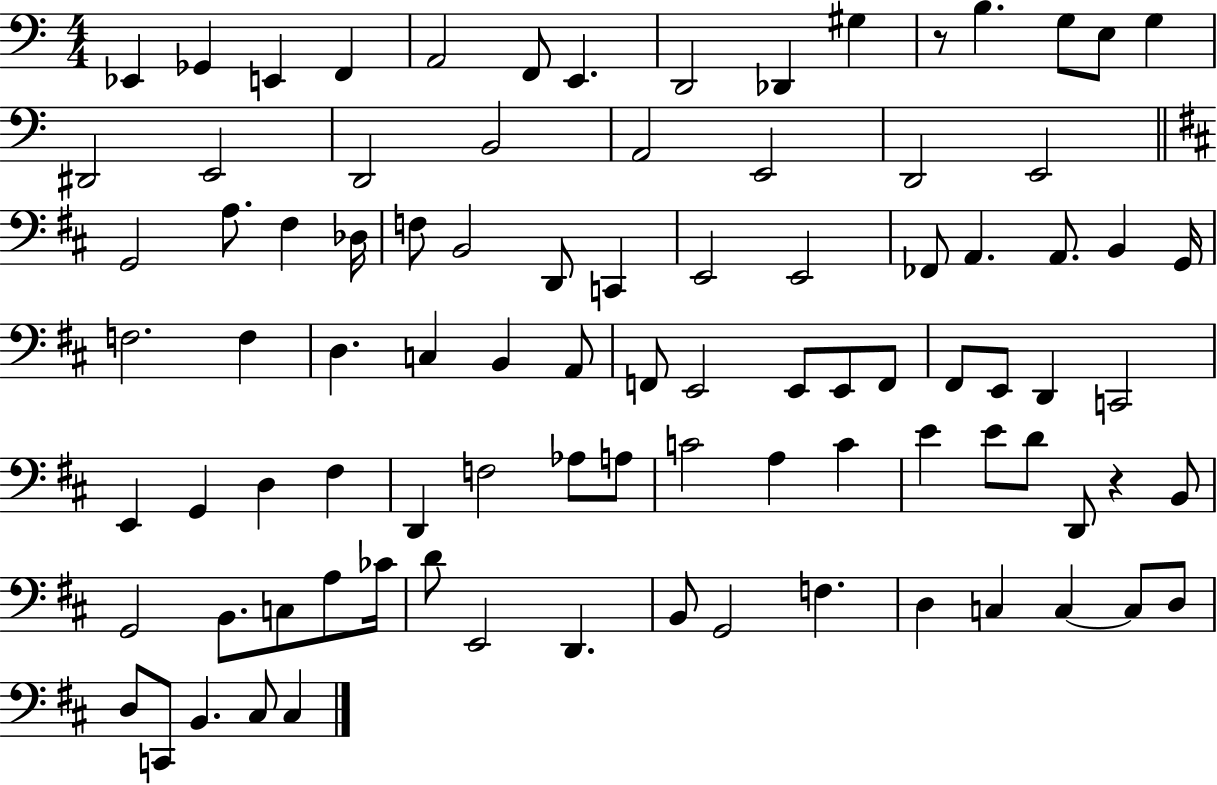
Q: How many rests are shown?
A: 2